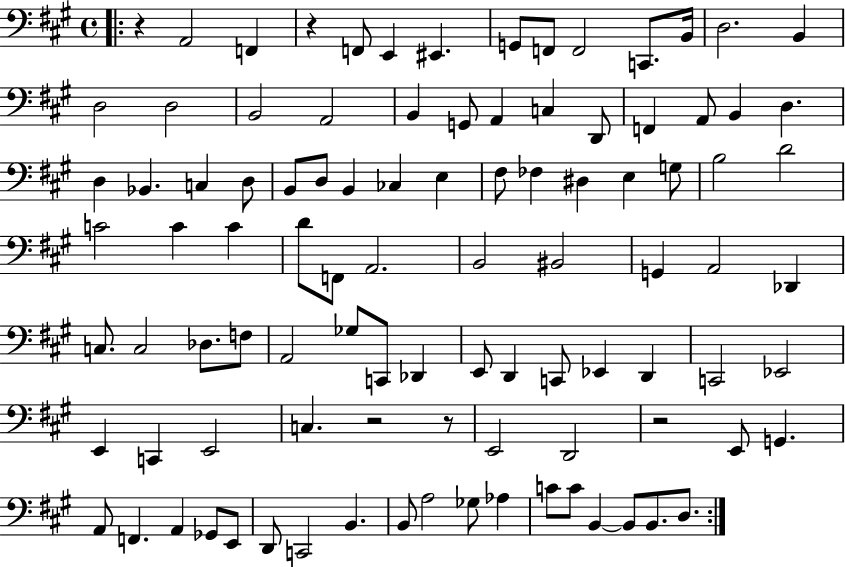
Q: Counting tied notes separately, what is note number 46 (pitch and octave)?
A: F2